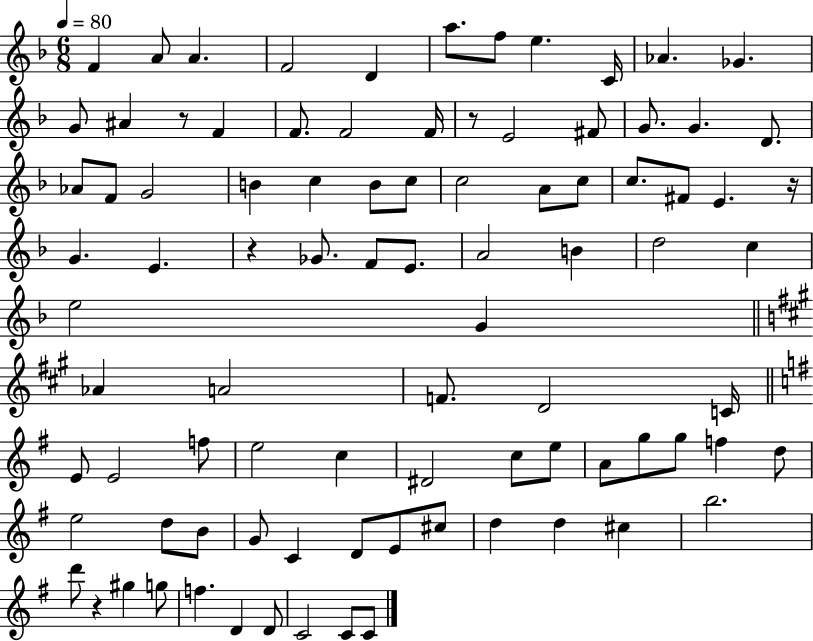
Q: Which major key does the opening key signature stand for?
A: F major